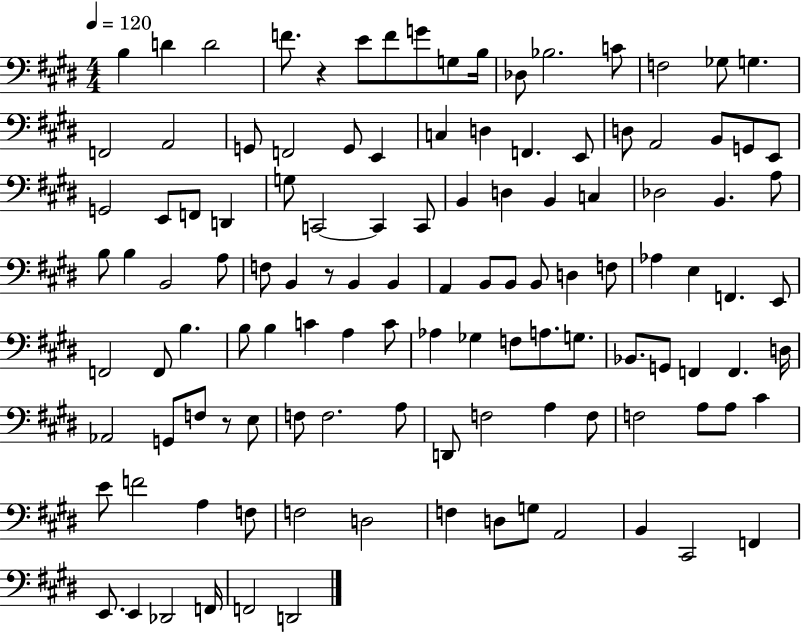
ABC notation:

X:1
T:
M:4/4
L:1/8
Q:1/4=120
K:E clef=bass
B,2 =D2 =D4 | =F3/2 z2 E =F =G =G, B,/2 | _D, _B,6 =C | =F,4 _G, =G,3 |
=F,,4 A,,4 | =G,, =F,,4 =G,, E,,2 | =C,2 =D,2 =F,,3 E,, | =D, A,,4 B,, =G,, E,, |
=G,,4 E,, =F,, =D,,2 | =G, =C,,4- =C,,2 =C,, | B,,2 =D,2 B,,2 =C,2 | _D,4 B,,3 A, |
B, B,2 B,,4 A, | =F, B,,2 z B,,2 B,,2 | A,,2 B,, B,, B,, =D,2 =F, | _A,2 E,2 =F,,3 E,, |
=F,,4 =F,, B,3 | B, B,2 =C2 A,2 =C | _A,2 _G,2 =F, =A,3/2 =G,3/2 | _B,,3/2 =G,, =F,,2 =F,,3 =D,/2 |
_A,,4 =G,, =F, z E, | =F, =F,6 A, | =D,, =F,4 A,2 =F, | =F,4 A, A, C2 |
E =F4 A,2 =F, | =F,4 =D,4 | =F,2 =D, =G, A,,4 | B,,2 C,,4 =F,,2 |
E,,3/2 E,,2 _D,,4 =F,,/2 | =F,,4 =D,,4 |]